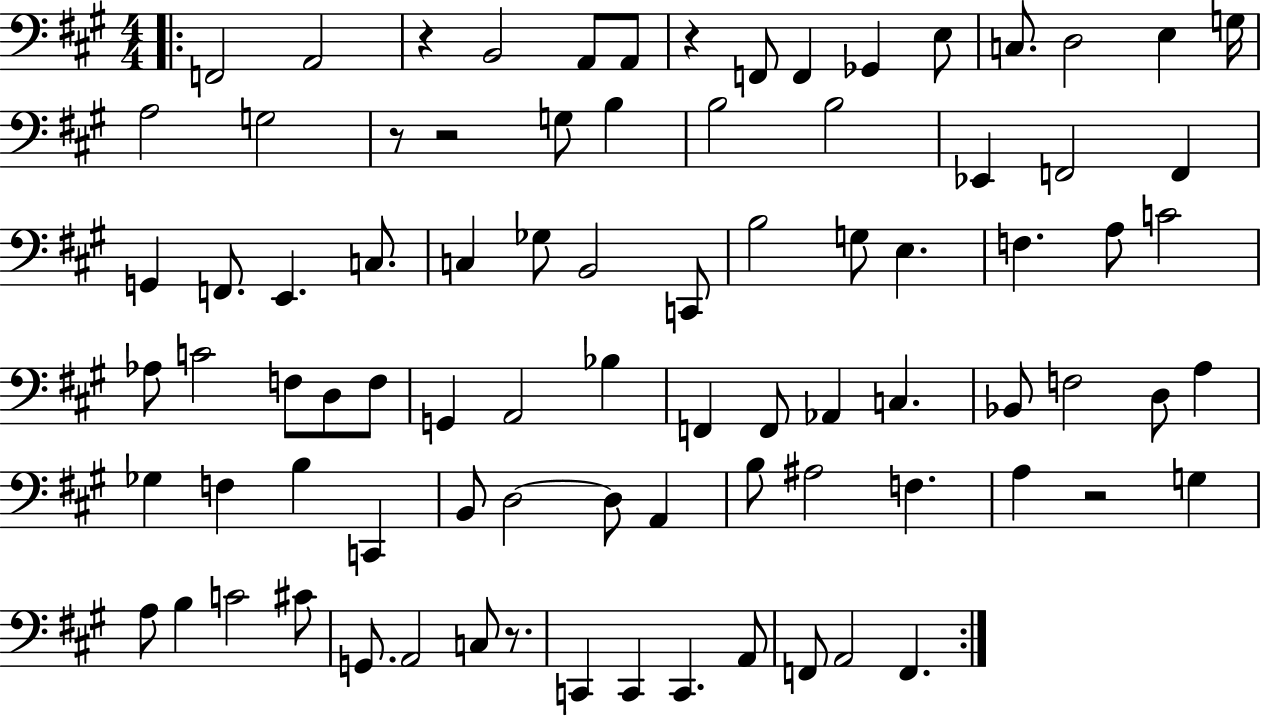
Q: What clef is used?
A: bass